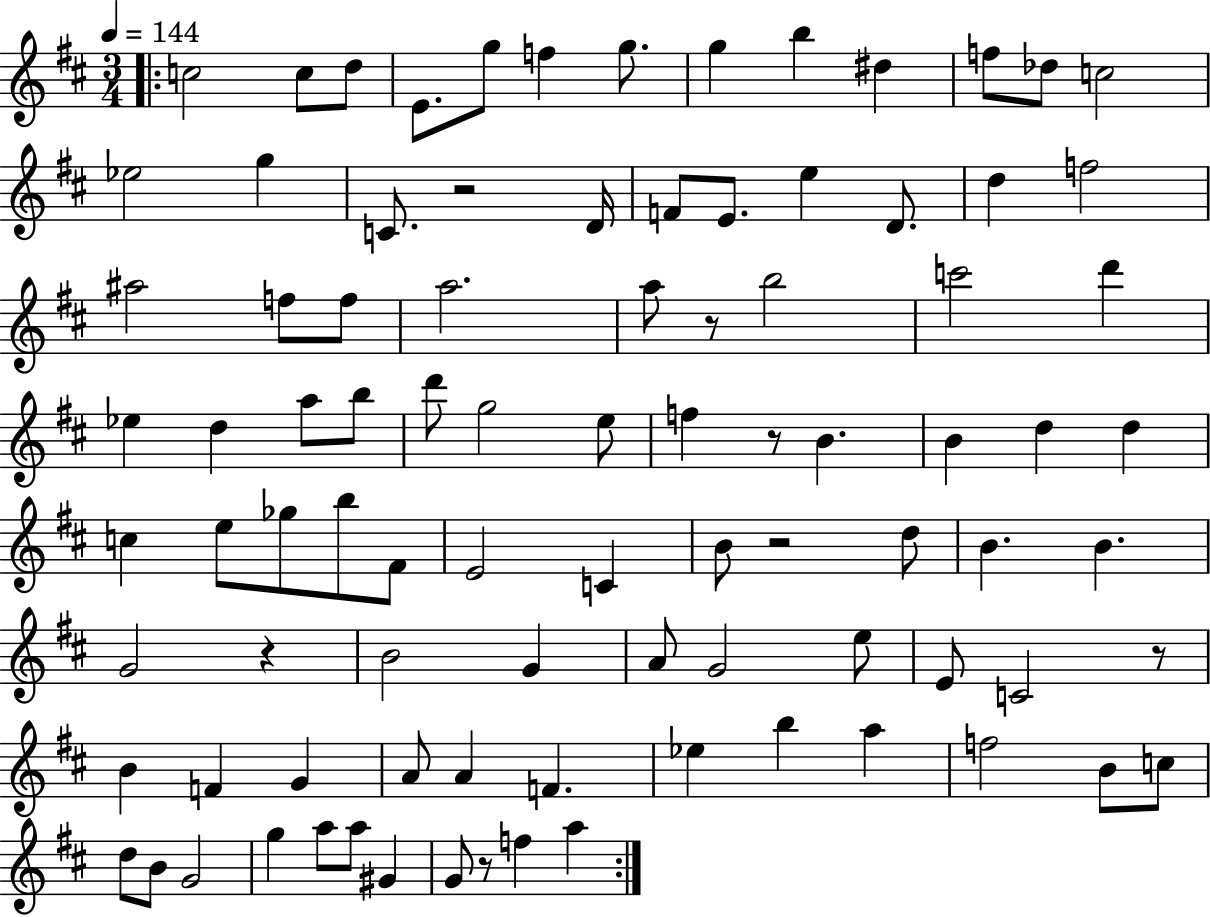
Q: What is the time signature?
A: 3/4